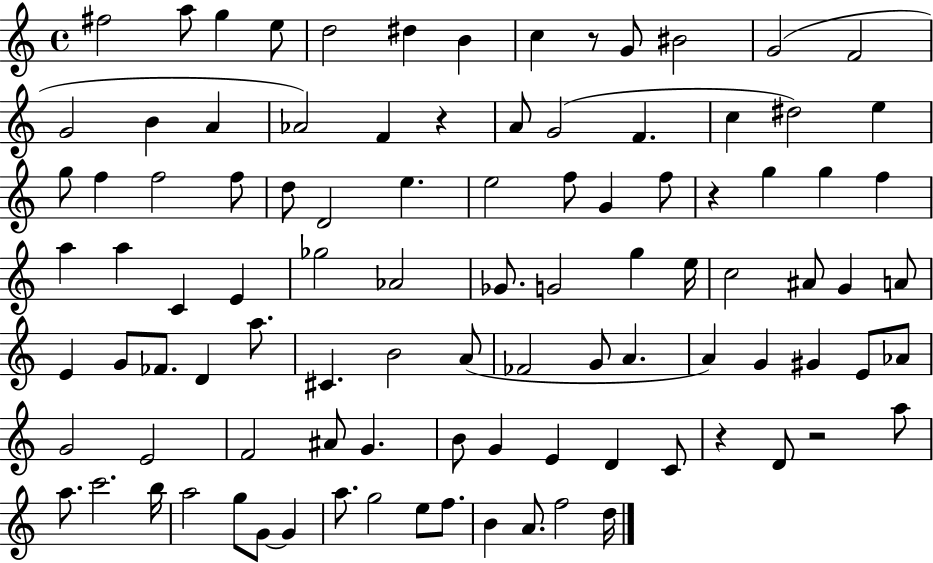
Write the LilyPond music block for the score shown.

{
  \clef treble
  \time 4/4
  \defaultTimeSignature
  \key c \major
  fis''2 a''8 g''4 e''8 | d''2 dis''4 b'4 | c''4 r8 g'8 bis'2 | g'2( f'2 | \break g'2 b'4 a'4 | aes'2) f'4 r4 | a'8 g'2( f'4. | c''4 dis''2) e''4 | \break g''8 f''4 f''2 f''8 | d''8 d'2 e''4. | e''2 f''8 g'4 f''8 | r4 g''4 g''4 f''4 | \break a''4 a''4 c'4 e'4 | ges''2 aes'2 | ges'8. g'2 g''4 e''16 | c''2 ais'8 g'4 a'8 | \break e'4 g'8 fes'8. d'4 a''8. | cis'4. b'2 a'8( | fes'2 g'8 a'4. | a'4) g'4 gis'4 e'8 aes'8 | \break g'2 e'2 | f'2 ais'8 g'4. | b'8 g'4 e'4 d'4 c'8 | r4 d'8 r2 a''8 | \break a''8. c'''2. b''16 | a''2 g''8 g'8~ g'4 | a''8. g''2 e''8 f''8. | b'4 a'8. f''2 d''16 | \break \bar "|."
}